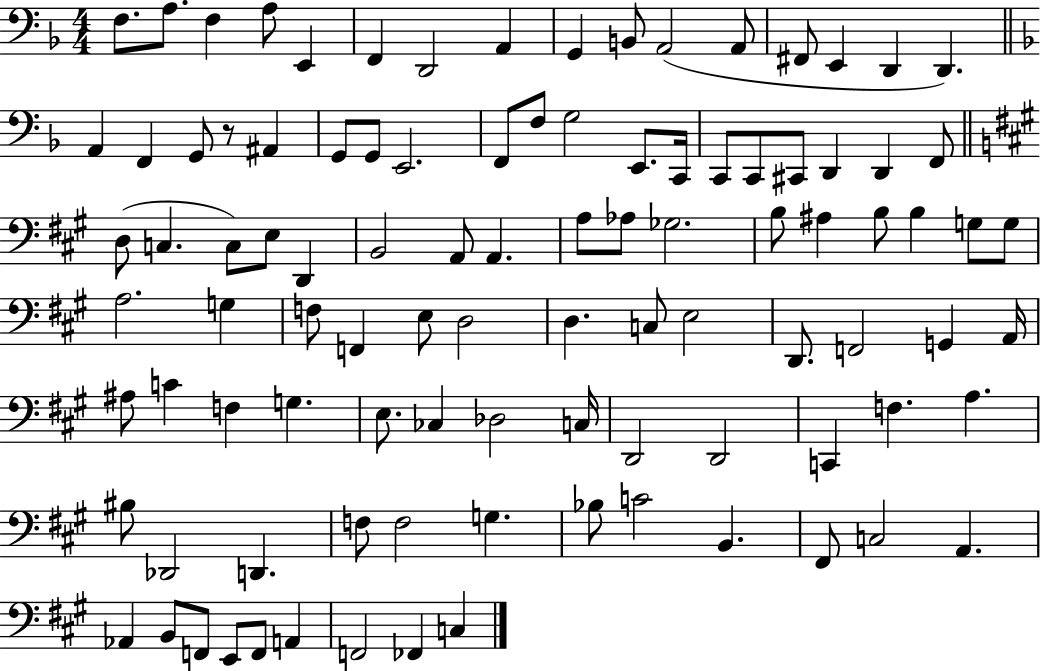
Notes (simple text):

F3/e. A3/e. F3/q A3/e E2/q F2/q D2/h A2/q G2/q B2/e A2/h A2/e F#2/e E2/q D2/q D2/q. A2/q F2/q G2/e R/e A#2/q G2/e G2/e E2/h. F2/e F3/e G3/h E2/e. C2/s C2/e C2/e C#2/e D2/q D2/q F2/e D3/e C3/q. C3/e E3/e D2/q B2/h A2/e A2/q. A3/e Ab3/e Gb3/h. B3/e A#3/q B3/e B3/q G3/e G3/e A3/h. G3/q F3/e F2/q E3/e D3/h D3/q. C3/e E3/h D2/e. F2/h G2/q A2/s A#3/e C4/q F3/q G3/q. E3/e. Cb3/q Db3/h C3/s D2/h D2/h C2/q F3/q. A3/q. B#3/e Db2/h D2/q. F3/e F3/h G3/q. Bb3/e C4/h B2/q. F#2/e C3/h A2/q. Ab2/q B2/e F2/e E2/e F2/e A2/q F2/h Fb2/q C3/q